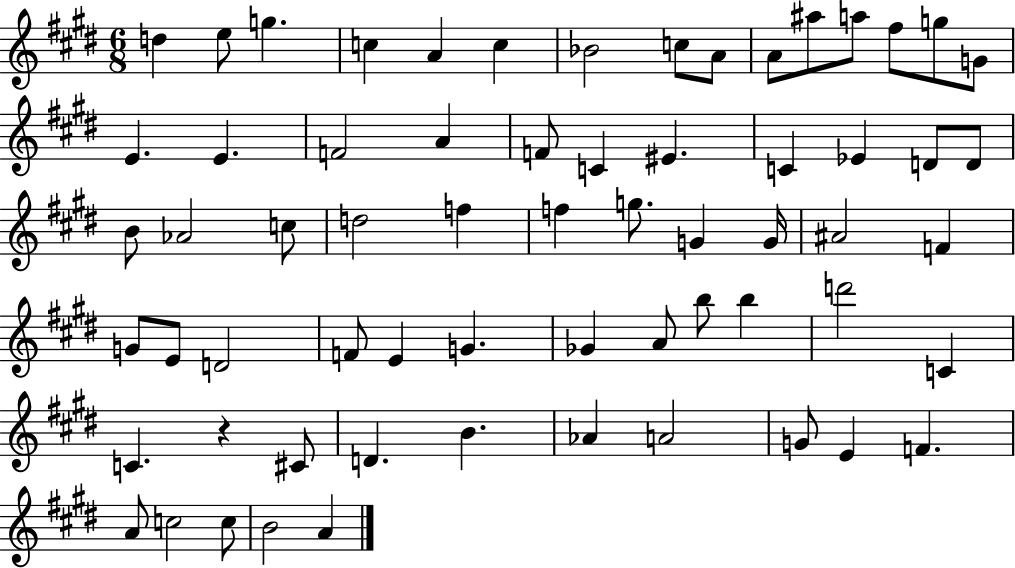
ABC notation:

X:1
T:
M:6/8
L:1/8
K:E
=d2 e =g3 | =c2 A2 =c2 | _B4 =c A | A ^a =a f =g =G |
E3 E3 | =F4 A2 | =F =C2 ^E3 | =C2 _E2 =D =D |
B _A4 =c | =d4 =f2 | =f2 =g3/2 =G2 =G/2 | ^A4 =F2 |
=G E =D4 | =F E2 =G3 | _G2 A b b2 | =d'4 =C2 |
=C3 z2 ^C | =D3 B3 | _A2 =A4 | =G E2 =F3 |
A =c4 =c | B4 A2 |]